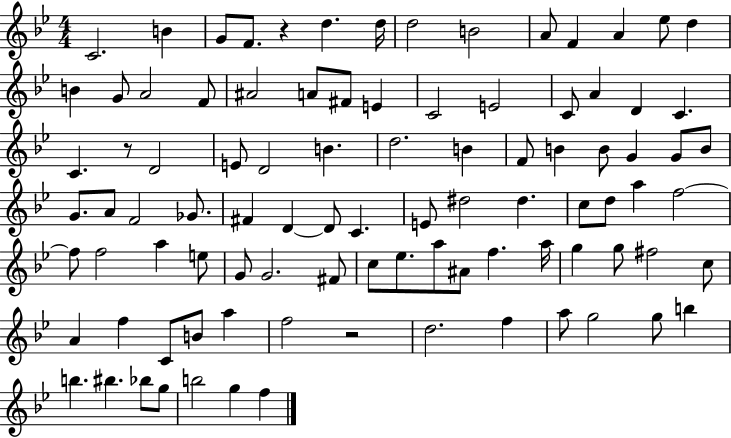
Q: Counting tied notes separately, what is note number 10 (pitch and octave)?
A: F4